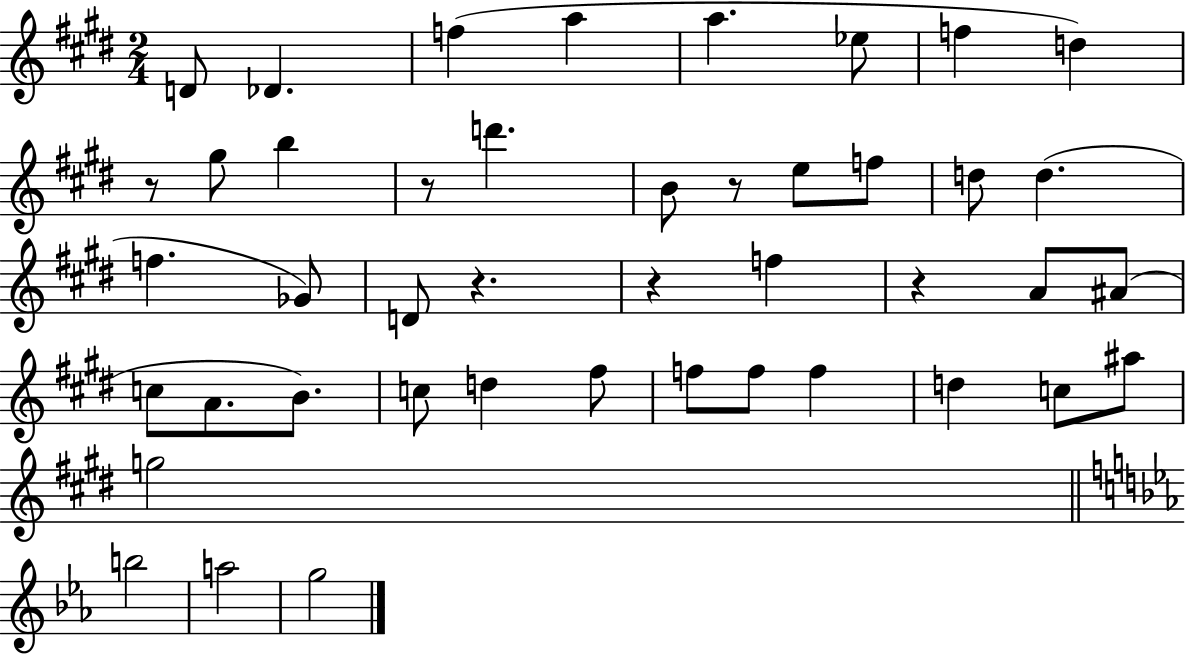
{
  \clef treble
  \numericTimeSignature
  \time 2/4
  \key e \major
  d'8 des'4. | f''4( a''4 | a''4. ees''8 | f''4 d''4) | \break r8 gis''8 b''4 | r8 d'''4. | b'8 r8 e''8 f''8 | d''8 d''4.( | \break f''4. ges'8) | d'8 r4. | r4 f''4 | r4 a'8 ais'8( | \break c''8 a'8. b'8.) | c''8 d''4 fis''8 | f''8 f''8 f''4 | d''4 c''8 ais''8 | \break g''2 | \bar "||" \break \key ees \major b''2 | a''2 | g''2 | \bar "|."
}